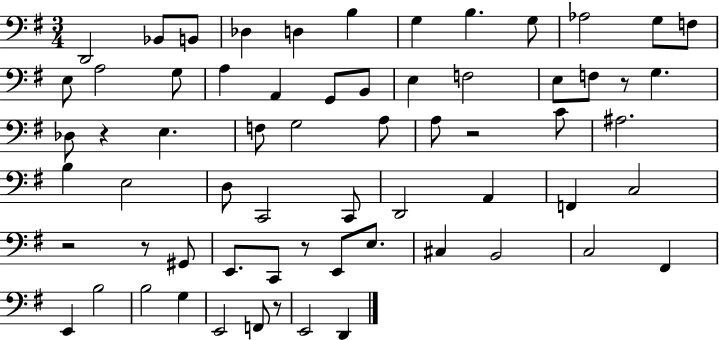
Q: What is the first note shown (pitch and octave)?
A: D2